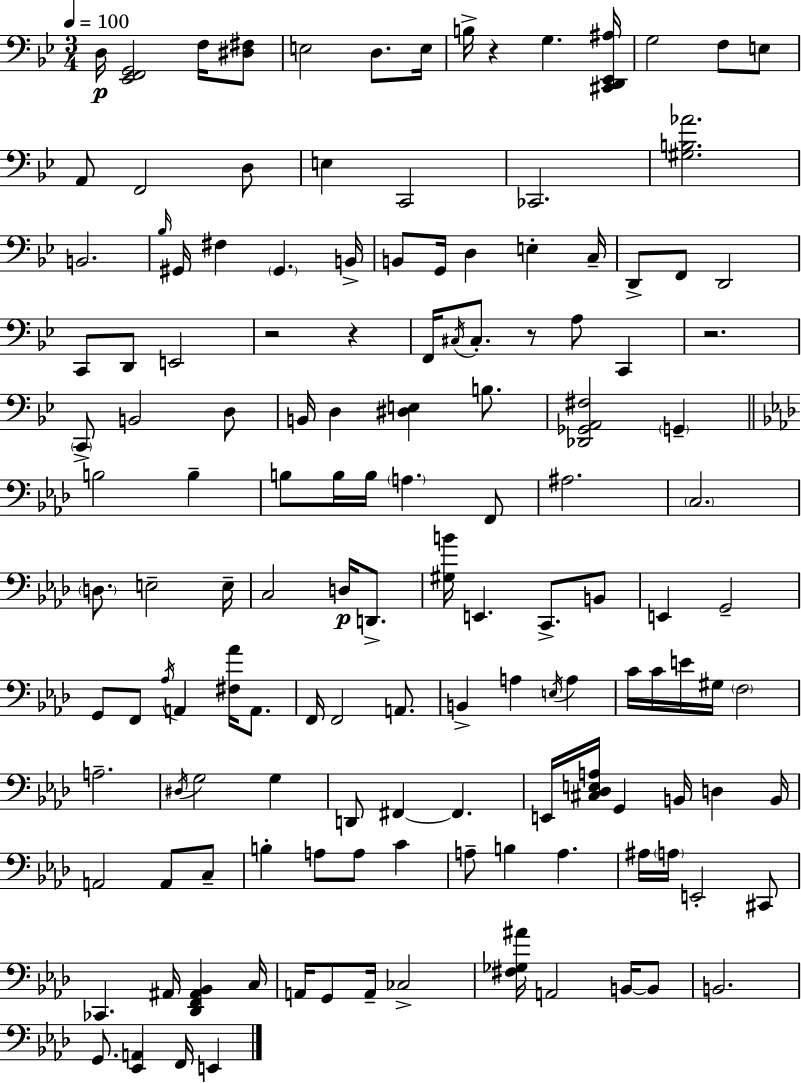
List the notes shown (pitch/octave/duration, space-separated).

D3/s [Eb2,F2,G2]/h F3/s [D#3,F#3]/e E3/h D3/e. E3/s B3/s R/q G3/q. [C#2,D2,Eb2,A#3]/s G3/h F3/e E3/e A2/e F2/h D3/e E3/q C2/h Cb2/h. [G#3,B3,Ab4]/h. B2/h. {Bb3/s} G#2/s F#3/q G#2/q. B2/s B2/e G2/s D3/q E3/q C3/s D2/e F2/e D2/h C2/e D2/e E2/h R/h R/q F2/s {C#3/s} C#3/e. R/e A3/e C2/q R/h. C2/e B2/h D3/e B2/s D3/q [D#3,E3]/q B3/e. [Db2,Gb2,A2,F#3]/h G2/q B3/h B3/q B3/e B3/s B3/s A3/q. F2/e A#3/h. C3/h. D3/e. E3/h E3/s C3/h D3/s D2/e. [G#3,B4]/s E2/q. C2/e. B2/e E2/q G2/h G2/e F2/e {Ab3/s} A2/q [F#3,Ab4]/s A2/e. F2/s F2/h A2/e. B2/q A3/q {E3/s} A3/q C4/s C4/s E4/s G#3/s F3/h A3/h. {D#3/s} G3/h G3/q D2/e F#2/q F#2/q. E2/s [C#3,Db3,E3,A3]/s G2/q B2/s D3/q B2/s A2/h A2/e C3/e B3/q A3/e A3/e C4/q A3/e B3/q A3/q. A#3/s A3/s E2/h C#2/e Cb2/q. A#2/s [Db2,F2,A#2,Bb2]/q C3/s A2/s G2/e A2/s Cb3/h [F#3,Gb3,A#4]/s A2/h B2/s B2/e B2/h. G2/e. [Eb2,A2]/q F2/s E2/q